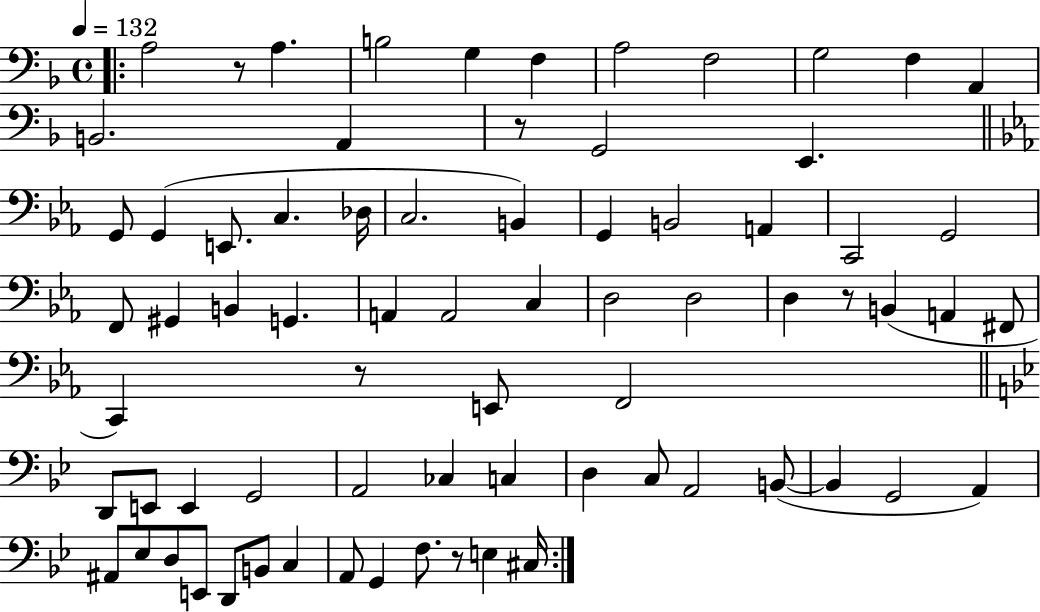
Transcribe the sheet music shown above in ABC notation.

X:1
T:
M:C
L:1/8
Q:1/4=132
K:F clef=bass
|: A,4 z A,3 | =B,4 G,2 F,2 | A,4 F,4 | G,4 F,2 A,,2 |
=B,,6 A,,2 | z G,,4 E,,3 ||
K:Cm clef=bass
G,, (G,,2 =E,,3/2 C,3 _D,/2 | C,6 =B,,2) | G,,2 =B,,4 =A,,2 | C,,4 G,,4 |
F,, ^G,,2 =B,,2 =G,,3 | =A,,2 =A,,4 C,2 | D,4 D,4 | D,2 z (=B,,2 =A,,2 ^F,, |
C,,2) z =E,, F,,4 ||
K:Bb clef=bass
D,, =E,, =E,,2 G,,4 | A,,4 _C,2 =C,2 | D,2 C, A,,4 (=B,,- | =B,,2 G,,4 A,,2) |
^A,, E, D, =E,, D,, =B,, C,2 | A,, G,,2 F,3/2 z =E,2 ^C,/2 :|